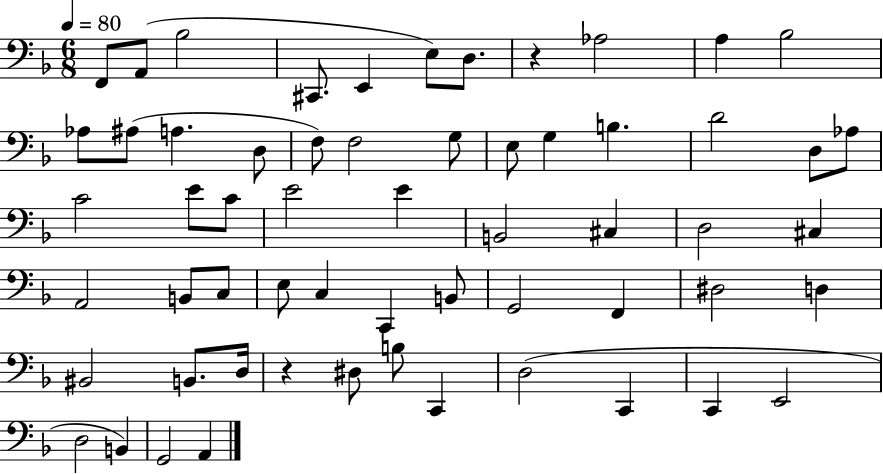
X:1
T:
M:6/8
L:1/8
Q:1/4=80
K:F clef=bass
F,, (A,, B,4 | ^C,,3/2 E,,2 E,) D,3/2 | z2 _A,4 | A,2 B,4 |
_A, (^A, =A,3 D, | F,) F,4 G, | E, G,2 =B,3 | D4 D, _A, |
C4 E C | E4 E2 | =B,,4 ^C,2 | D,4 ^C,2 |
A,,4 =B,, C, | E, C,2 C,,2 =B,, | G,,4 F,,2 | ^D,4 =D,2 |
^B,,4 =B,,3/2 D,/2 | z2 ^D, =B, C,,2 | (D,4 C,,2 | C,,2 E,,4 |
D,4 =B,,2) | G,,4 A,,2 |]